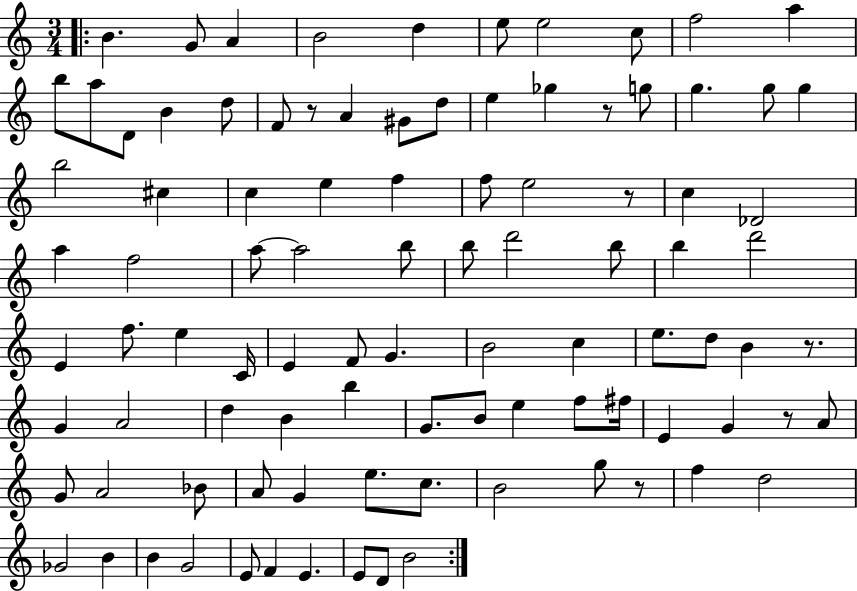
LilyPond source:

{
  \clef treble
  \numericTimeSignature
  \time 3/4
  \key c \major
  \repeat volta 2 { \bar ".|:" b'4. g'8 a'4 | b'2 d''4 | e''8 e''2 c''8 | f''2 a''4 | \break b''8 a''8 d'8 b'4 d''8 | f'8 r8 a'4 gis'8 d''8 | e''4 ges''4 r8 g''8 | g''4. g''8 g''4 | \break b''2 cis''4 | c''4 e''4 f''4 | f''8 e''2 r8 | c''4 des'2 | \break a''4 f''2 | a''8~ a''2 b''8 | b''8 d'''2 b''8 | b''4 d'''2 | \break e'4 f''8. e''4 c'16 | e'4 f'8 g'4. | b'2 c''4 | e''8. d''8 b'4 r8. | \break g'4 a'2 | d''4 b'4 b''4 | g'8. b'8 e''4 f''8 fis''16 | e'4 g'4 r8 a'8 | \break g'8 a'2 bes'8 | a'8 g'4 e''8. c''8. | b'2 g''8 r8 | f''4 d''2 | \break ges'2 b'4 | b'4 g'2 | e'8 f'4 e'4. | e'8 d'8 b'2 | \break }
}